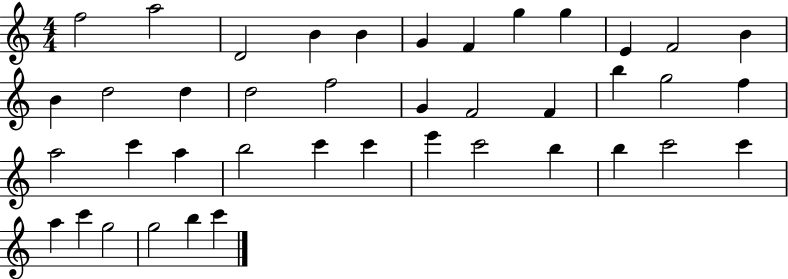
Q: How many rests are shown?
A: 0